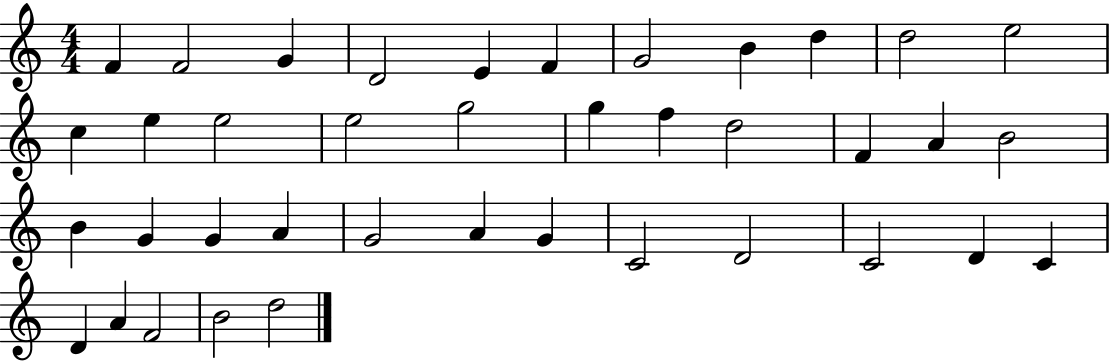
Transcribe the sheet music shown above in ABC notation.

X:1
T:
M:4/4
L:1/8
K:C
F2 F4 G2 | D4 E2 F2 | G4 B2 d2 | d4 e4 |
c2 e2 e4 | e4 g4 | g2 f2 d4 | F2 A2 B4 |
B2 G2 G2 A2 | G4 A2 G2 | C4 D4 | C4 D2 C2 |
D2 A2 F4 | B4 d4 |]